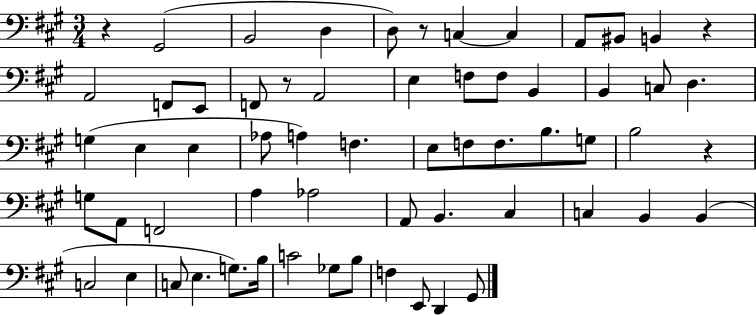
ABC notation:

X:1
T:
M:3/4
L:1/8
K:A clef=bass
z2 (G,,4 | B,,4 D,2 | D,) z =C,2- =C,2 | A,, ^B,, =B,,2 z2 |
A,,4 =F,, E,, | =F,, z A,,4 | E,2 =F, =F, B,,2 | B,,2 =C, D,3 |
(=G,2 E,2 E,2 | _A, =A,2) =F,3 | E, =F, =F,3/2 B,3/2 =G, | B,4 z2 |
=G, A,, =F,,4 | A,2 _A,4 | A,, B,,3 C,2 | =C,2 B,,2 (B,,2 |
=C,4 E,2 | =C, E,3 =G,3/2) B,/2 | =C4 _G, B, | =F,2 E,, D,,2 G,, |]